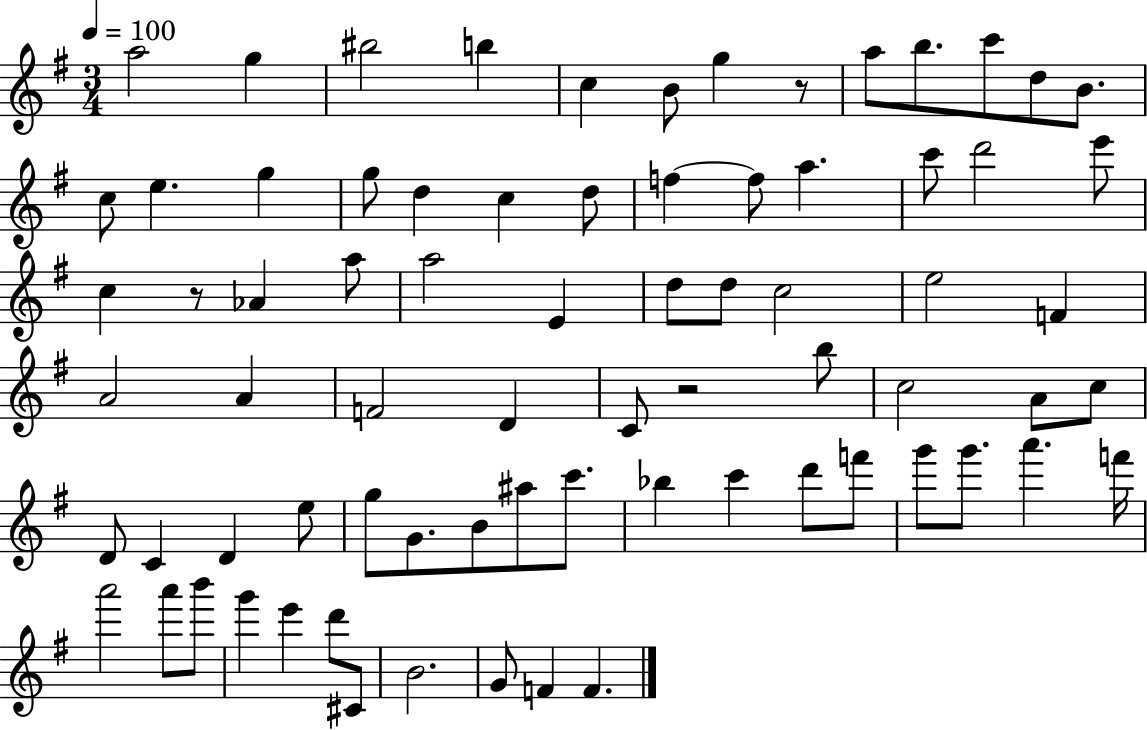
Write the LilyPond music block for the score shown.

{
  \clef treble
  \numericTimeSignature
  \time 3/4
  \key g \major
  \tempo 4 = 100
  a''2 g''4 | bis''2 b''4 | c''4 b'8 g''4 r8 | a''8 b''8. c'''8 d''8 b'8. | \break c''8 e''4. g''4 | g''8 d''4 c''4 d''8 | f''4~ f''8 a''4. | c'''8 d'''2 e'''8 | \break c''4 r8 aes'4 a''8 | a''2 e'4 | d''8 d''8 c''2 | e''2 f'4 | \break a'2 a'4 | f'2 d'4 | c'8 r2 b''8 | c''2 a'8 c''8 | \break d'8 c'4 d'4 e''8 | g''8 g'8. b'8 ais''8 c'''8. | bes''4 c'''4 d'''8 f'''8 | g'''8 g'''8. a'''4. f'''16 | \break a'''2 a'''8 b'''8 | g'''4 e'''4 d'''8 cis'8 | b'2. | g'8 f'4 f'4. | \break \bar "|."
}